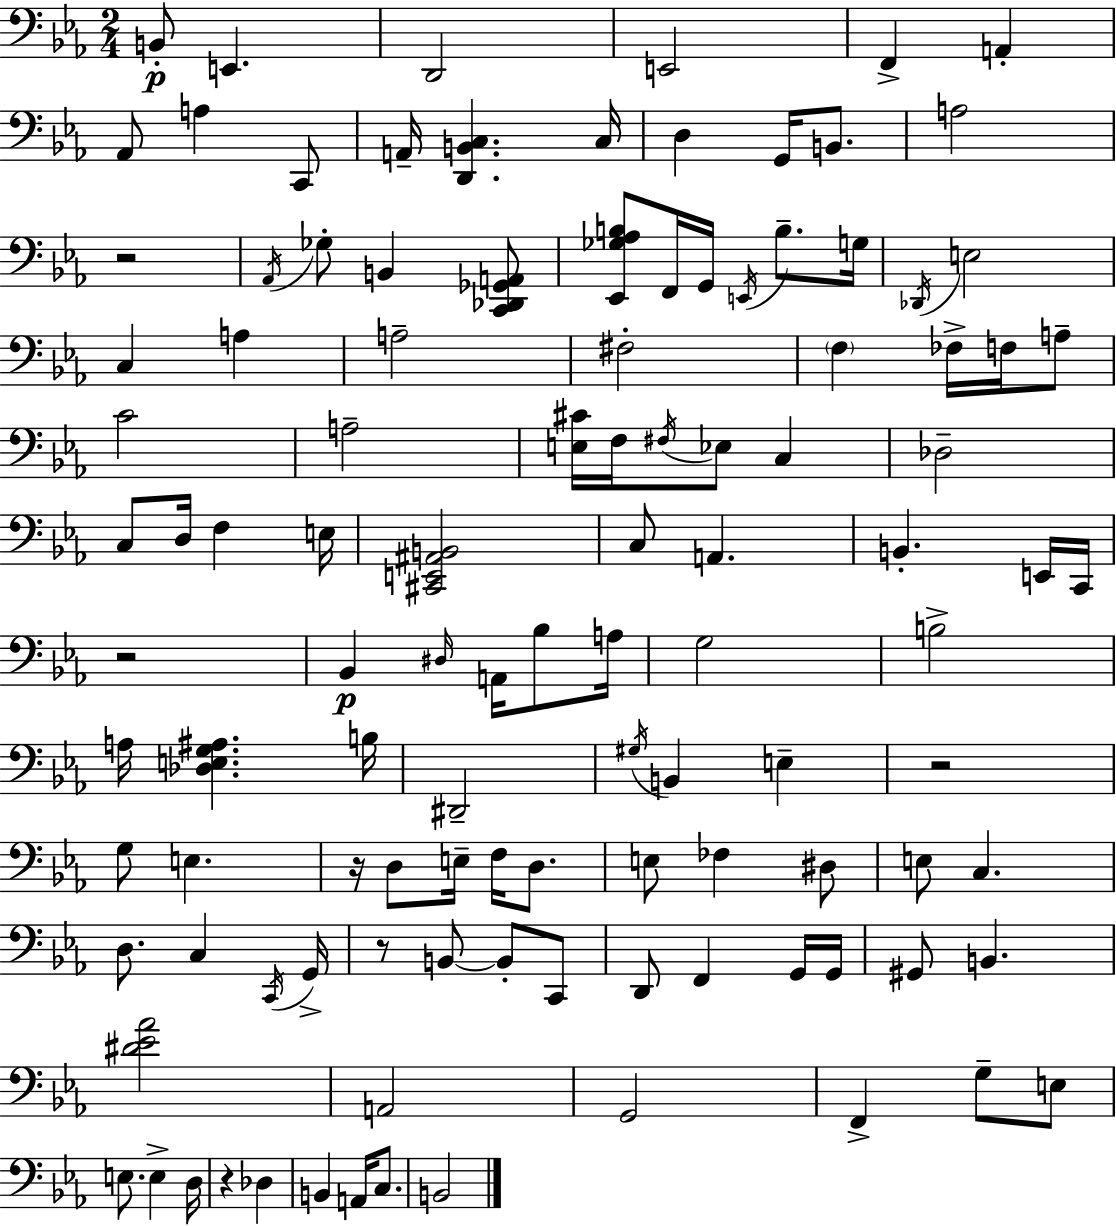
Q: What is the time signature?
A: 2/4